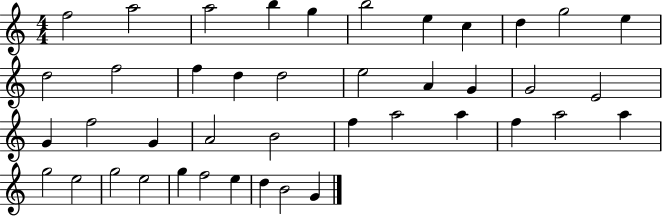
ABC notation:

X:1
T:
M:4/4
L:1/8
K:C
f4 a4 | a4 b2 g2 | b4 e2 c2 | d2 g4 e2 |
d4 f4 | f2 d2 d4 | e4 A2 G2 | G4 E4 |
G2 f4 G2 | A4 B4 | f2 a4 a2 | f2 a4 a2 |
g4 e4 | g4 e4 | g2 f4 e2 | d2 B4 G2 |]